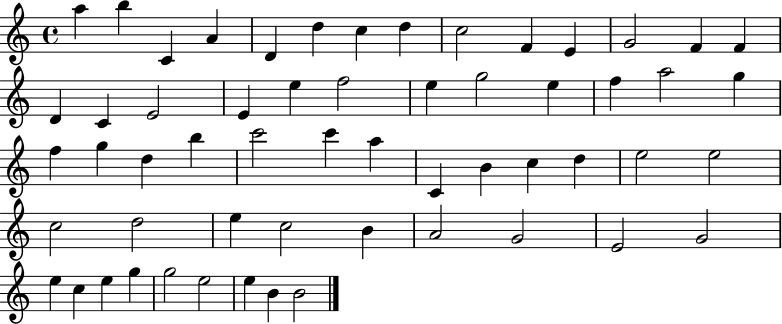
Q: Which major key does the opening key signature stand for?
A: C major